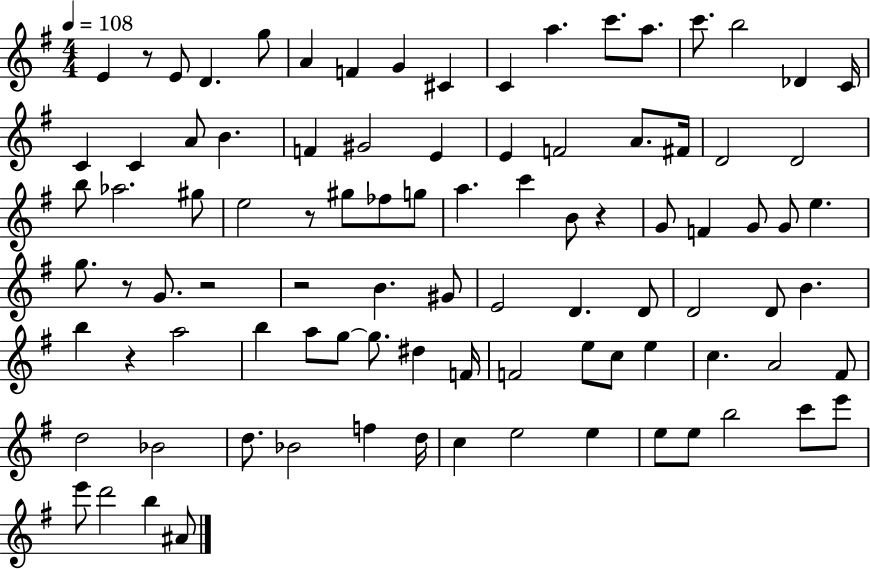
{
  \clef treble
  \numericTimeSignature
  \time 4/4
  \key g \major
  \tempo 4 = 108
  e'4 r8 e'8 d'4. g''8 | a'4 f'4 g'4 cis'4 | c'4 a''4. c'''8. a''8. | c'''8. b''2 des'4 c'16 | \break c'4 c'4 a'8 b'4. | f'4 gis'2 e'4 | e'4 f'2 a'8. fis'16 | d'2 d'2 | \break b''8 aes''2. gis''8 | e''2 r8 gis''8 fes''8 g''8 | a''4. c'''4 b'8 r4 | g'8 f'4 g'8 g'8 e''4. | \break g''8. r8 g'8. r2 | r2 b'4. gis'8 | e'2 d'4. d'8 | d'2 d'8 b'4. | \break b''4 r4 a''2 | b''4 a''8 g''8~ g''8. dis''4 f'16 | f'2 e''8 c''8 e''4 | c''4. a'2 fis'8 | \break d''2 bes'2 | d''8. bes'2 f''4 d''16 | c''4 e''2 e''4 | e''8 e''8 b''2 c'''8 e'''8 | \break e'''8 d'''2 b''4 ais'8 | \bar "|."
}